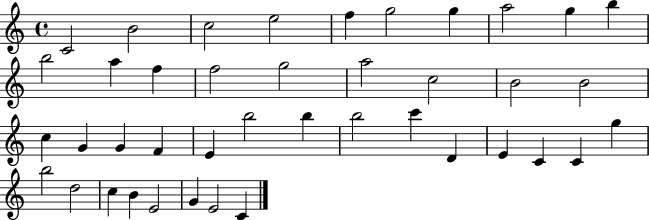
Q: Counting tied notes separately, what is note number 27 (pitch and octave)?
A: B5